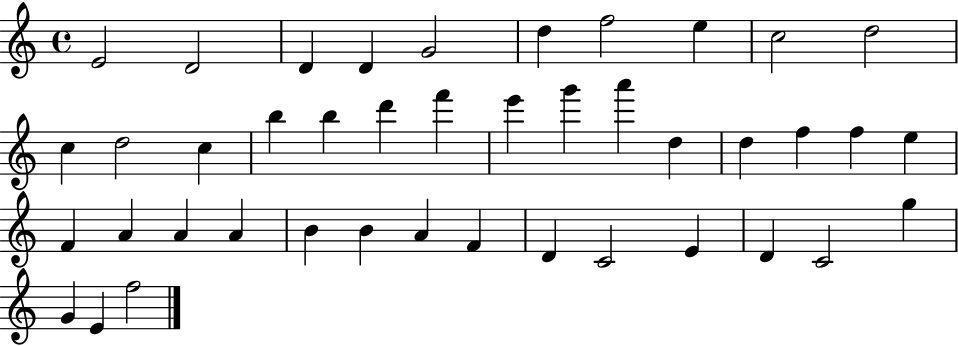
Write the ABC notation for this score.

X:1
T:
M:C
L:1/8
K:C
E4 D4 | D2 D2 G4 | d2 f4 e2 | c4 d4 |
c2 d4 c2 | b2 b2 d'2 f'2 | e'2 g'2 a'2 d2 | d2 f2 f2 e2 |
F2 A2 A2 A2 | B2 B2 A2 F2 | D2 C4 E2 | D2 C4 g2 |
G2 E2 f4 |]